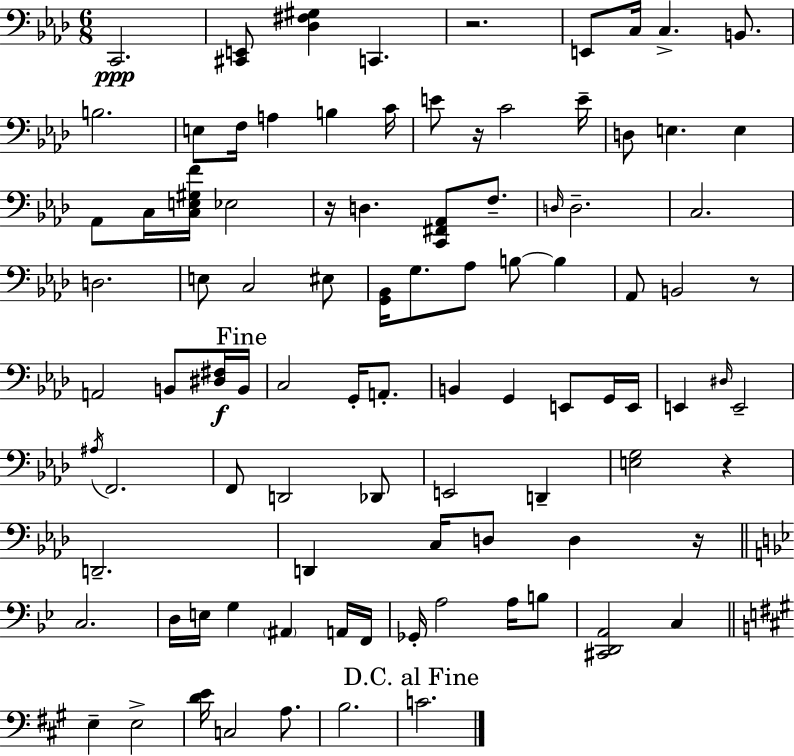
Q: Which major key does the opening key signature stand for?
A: Ab major